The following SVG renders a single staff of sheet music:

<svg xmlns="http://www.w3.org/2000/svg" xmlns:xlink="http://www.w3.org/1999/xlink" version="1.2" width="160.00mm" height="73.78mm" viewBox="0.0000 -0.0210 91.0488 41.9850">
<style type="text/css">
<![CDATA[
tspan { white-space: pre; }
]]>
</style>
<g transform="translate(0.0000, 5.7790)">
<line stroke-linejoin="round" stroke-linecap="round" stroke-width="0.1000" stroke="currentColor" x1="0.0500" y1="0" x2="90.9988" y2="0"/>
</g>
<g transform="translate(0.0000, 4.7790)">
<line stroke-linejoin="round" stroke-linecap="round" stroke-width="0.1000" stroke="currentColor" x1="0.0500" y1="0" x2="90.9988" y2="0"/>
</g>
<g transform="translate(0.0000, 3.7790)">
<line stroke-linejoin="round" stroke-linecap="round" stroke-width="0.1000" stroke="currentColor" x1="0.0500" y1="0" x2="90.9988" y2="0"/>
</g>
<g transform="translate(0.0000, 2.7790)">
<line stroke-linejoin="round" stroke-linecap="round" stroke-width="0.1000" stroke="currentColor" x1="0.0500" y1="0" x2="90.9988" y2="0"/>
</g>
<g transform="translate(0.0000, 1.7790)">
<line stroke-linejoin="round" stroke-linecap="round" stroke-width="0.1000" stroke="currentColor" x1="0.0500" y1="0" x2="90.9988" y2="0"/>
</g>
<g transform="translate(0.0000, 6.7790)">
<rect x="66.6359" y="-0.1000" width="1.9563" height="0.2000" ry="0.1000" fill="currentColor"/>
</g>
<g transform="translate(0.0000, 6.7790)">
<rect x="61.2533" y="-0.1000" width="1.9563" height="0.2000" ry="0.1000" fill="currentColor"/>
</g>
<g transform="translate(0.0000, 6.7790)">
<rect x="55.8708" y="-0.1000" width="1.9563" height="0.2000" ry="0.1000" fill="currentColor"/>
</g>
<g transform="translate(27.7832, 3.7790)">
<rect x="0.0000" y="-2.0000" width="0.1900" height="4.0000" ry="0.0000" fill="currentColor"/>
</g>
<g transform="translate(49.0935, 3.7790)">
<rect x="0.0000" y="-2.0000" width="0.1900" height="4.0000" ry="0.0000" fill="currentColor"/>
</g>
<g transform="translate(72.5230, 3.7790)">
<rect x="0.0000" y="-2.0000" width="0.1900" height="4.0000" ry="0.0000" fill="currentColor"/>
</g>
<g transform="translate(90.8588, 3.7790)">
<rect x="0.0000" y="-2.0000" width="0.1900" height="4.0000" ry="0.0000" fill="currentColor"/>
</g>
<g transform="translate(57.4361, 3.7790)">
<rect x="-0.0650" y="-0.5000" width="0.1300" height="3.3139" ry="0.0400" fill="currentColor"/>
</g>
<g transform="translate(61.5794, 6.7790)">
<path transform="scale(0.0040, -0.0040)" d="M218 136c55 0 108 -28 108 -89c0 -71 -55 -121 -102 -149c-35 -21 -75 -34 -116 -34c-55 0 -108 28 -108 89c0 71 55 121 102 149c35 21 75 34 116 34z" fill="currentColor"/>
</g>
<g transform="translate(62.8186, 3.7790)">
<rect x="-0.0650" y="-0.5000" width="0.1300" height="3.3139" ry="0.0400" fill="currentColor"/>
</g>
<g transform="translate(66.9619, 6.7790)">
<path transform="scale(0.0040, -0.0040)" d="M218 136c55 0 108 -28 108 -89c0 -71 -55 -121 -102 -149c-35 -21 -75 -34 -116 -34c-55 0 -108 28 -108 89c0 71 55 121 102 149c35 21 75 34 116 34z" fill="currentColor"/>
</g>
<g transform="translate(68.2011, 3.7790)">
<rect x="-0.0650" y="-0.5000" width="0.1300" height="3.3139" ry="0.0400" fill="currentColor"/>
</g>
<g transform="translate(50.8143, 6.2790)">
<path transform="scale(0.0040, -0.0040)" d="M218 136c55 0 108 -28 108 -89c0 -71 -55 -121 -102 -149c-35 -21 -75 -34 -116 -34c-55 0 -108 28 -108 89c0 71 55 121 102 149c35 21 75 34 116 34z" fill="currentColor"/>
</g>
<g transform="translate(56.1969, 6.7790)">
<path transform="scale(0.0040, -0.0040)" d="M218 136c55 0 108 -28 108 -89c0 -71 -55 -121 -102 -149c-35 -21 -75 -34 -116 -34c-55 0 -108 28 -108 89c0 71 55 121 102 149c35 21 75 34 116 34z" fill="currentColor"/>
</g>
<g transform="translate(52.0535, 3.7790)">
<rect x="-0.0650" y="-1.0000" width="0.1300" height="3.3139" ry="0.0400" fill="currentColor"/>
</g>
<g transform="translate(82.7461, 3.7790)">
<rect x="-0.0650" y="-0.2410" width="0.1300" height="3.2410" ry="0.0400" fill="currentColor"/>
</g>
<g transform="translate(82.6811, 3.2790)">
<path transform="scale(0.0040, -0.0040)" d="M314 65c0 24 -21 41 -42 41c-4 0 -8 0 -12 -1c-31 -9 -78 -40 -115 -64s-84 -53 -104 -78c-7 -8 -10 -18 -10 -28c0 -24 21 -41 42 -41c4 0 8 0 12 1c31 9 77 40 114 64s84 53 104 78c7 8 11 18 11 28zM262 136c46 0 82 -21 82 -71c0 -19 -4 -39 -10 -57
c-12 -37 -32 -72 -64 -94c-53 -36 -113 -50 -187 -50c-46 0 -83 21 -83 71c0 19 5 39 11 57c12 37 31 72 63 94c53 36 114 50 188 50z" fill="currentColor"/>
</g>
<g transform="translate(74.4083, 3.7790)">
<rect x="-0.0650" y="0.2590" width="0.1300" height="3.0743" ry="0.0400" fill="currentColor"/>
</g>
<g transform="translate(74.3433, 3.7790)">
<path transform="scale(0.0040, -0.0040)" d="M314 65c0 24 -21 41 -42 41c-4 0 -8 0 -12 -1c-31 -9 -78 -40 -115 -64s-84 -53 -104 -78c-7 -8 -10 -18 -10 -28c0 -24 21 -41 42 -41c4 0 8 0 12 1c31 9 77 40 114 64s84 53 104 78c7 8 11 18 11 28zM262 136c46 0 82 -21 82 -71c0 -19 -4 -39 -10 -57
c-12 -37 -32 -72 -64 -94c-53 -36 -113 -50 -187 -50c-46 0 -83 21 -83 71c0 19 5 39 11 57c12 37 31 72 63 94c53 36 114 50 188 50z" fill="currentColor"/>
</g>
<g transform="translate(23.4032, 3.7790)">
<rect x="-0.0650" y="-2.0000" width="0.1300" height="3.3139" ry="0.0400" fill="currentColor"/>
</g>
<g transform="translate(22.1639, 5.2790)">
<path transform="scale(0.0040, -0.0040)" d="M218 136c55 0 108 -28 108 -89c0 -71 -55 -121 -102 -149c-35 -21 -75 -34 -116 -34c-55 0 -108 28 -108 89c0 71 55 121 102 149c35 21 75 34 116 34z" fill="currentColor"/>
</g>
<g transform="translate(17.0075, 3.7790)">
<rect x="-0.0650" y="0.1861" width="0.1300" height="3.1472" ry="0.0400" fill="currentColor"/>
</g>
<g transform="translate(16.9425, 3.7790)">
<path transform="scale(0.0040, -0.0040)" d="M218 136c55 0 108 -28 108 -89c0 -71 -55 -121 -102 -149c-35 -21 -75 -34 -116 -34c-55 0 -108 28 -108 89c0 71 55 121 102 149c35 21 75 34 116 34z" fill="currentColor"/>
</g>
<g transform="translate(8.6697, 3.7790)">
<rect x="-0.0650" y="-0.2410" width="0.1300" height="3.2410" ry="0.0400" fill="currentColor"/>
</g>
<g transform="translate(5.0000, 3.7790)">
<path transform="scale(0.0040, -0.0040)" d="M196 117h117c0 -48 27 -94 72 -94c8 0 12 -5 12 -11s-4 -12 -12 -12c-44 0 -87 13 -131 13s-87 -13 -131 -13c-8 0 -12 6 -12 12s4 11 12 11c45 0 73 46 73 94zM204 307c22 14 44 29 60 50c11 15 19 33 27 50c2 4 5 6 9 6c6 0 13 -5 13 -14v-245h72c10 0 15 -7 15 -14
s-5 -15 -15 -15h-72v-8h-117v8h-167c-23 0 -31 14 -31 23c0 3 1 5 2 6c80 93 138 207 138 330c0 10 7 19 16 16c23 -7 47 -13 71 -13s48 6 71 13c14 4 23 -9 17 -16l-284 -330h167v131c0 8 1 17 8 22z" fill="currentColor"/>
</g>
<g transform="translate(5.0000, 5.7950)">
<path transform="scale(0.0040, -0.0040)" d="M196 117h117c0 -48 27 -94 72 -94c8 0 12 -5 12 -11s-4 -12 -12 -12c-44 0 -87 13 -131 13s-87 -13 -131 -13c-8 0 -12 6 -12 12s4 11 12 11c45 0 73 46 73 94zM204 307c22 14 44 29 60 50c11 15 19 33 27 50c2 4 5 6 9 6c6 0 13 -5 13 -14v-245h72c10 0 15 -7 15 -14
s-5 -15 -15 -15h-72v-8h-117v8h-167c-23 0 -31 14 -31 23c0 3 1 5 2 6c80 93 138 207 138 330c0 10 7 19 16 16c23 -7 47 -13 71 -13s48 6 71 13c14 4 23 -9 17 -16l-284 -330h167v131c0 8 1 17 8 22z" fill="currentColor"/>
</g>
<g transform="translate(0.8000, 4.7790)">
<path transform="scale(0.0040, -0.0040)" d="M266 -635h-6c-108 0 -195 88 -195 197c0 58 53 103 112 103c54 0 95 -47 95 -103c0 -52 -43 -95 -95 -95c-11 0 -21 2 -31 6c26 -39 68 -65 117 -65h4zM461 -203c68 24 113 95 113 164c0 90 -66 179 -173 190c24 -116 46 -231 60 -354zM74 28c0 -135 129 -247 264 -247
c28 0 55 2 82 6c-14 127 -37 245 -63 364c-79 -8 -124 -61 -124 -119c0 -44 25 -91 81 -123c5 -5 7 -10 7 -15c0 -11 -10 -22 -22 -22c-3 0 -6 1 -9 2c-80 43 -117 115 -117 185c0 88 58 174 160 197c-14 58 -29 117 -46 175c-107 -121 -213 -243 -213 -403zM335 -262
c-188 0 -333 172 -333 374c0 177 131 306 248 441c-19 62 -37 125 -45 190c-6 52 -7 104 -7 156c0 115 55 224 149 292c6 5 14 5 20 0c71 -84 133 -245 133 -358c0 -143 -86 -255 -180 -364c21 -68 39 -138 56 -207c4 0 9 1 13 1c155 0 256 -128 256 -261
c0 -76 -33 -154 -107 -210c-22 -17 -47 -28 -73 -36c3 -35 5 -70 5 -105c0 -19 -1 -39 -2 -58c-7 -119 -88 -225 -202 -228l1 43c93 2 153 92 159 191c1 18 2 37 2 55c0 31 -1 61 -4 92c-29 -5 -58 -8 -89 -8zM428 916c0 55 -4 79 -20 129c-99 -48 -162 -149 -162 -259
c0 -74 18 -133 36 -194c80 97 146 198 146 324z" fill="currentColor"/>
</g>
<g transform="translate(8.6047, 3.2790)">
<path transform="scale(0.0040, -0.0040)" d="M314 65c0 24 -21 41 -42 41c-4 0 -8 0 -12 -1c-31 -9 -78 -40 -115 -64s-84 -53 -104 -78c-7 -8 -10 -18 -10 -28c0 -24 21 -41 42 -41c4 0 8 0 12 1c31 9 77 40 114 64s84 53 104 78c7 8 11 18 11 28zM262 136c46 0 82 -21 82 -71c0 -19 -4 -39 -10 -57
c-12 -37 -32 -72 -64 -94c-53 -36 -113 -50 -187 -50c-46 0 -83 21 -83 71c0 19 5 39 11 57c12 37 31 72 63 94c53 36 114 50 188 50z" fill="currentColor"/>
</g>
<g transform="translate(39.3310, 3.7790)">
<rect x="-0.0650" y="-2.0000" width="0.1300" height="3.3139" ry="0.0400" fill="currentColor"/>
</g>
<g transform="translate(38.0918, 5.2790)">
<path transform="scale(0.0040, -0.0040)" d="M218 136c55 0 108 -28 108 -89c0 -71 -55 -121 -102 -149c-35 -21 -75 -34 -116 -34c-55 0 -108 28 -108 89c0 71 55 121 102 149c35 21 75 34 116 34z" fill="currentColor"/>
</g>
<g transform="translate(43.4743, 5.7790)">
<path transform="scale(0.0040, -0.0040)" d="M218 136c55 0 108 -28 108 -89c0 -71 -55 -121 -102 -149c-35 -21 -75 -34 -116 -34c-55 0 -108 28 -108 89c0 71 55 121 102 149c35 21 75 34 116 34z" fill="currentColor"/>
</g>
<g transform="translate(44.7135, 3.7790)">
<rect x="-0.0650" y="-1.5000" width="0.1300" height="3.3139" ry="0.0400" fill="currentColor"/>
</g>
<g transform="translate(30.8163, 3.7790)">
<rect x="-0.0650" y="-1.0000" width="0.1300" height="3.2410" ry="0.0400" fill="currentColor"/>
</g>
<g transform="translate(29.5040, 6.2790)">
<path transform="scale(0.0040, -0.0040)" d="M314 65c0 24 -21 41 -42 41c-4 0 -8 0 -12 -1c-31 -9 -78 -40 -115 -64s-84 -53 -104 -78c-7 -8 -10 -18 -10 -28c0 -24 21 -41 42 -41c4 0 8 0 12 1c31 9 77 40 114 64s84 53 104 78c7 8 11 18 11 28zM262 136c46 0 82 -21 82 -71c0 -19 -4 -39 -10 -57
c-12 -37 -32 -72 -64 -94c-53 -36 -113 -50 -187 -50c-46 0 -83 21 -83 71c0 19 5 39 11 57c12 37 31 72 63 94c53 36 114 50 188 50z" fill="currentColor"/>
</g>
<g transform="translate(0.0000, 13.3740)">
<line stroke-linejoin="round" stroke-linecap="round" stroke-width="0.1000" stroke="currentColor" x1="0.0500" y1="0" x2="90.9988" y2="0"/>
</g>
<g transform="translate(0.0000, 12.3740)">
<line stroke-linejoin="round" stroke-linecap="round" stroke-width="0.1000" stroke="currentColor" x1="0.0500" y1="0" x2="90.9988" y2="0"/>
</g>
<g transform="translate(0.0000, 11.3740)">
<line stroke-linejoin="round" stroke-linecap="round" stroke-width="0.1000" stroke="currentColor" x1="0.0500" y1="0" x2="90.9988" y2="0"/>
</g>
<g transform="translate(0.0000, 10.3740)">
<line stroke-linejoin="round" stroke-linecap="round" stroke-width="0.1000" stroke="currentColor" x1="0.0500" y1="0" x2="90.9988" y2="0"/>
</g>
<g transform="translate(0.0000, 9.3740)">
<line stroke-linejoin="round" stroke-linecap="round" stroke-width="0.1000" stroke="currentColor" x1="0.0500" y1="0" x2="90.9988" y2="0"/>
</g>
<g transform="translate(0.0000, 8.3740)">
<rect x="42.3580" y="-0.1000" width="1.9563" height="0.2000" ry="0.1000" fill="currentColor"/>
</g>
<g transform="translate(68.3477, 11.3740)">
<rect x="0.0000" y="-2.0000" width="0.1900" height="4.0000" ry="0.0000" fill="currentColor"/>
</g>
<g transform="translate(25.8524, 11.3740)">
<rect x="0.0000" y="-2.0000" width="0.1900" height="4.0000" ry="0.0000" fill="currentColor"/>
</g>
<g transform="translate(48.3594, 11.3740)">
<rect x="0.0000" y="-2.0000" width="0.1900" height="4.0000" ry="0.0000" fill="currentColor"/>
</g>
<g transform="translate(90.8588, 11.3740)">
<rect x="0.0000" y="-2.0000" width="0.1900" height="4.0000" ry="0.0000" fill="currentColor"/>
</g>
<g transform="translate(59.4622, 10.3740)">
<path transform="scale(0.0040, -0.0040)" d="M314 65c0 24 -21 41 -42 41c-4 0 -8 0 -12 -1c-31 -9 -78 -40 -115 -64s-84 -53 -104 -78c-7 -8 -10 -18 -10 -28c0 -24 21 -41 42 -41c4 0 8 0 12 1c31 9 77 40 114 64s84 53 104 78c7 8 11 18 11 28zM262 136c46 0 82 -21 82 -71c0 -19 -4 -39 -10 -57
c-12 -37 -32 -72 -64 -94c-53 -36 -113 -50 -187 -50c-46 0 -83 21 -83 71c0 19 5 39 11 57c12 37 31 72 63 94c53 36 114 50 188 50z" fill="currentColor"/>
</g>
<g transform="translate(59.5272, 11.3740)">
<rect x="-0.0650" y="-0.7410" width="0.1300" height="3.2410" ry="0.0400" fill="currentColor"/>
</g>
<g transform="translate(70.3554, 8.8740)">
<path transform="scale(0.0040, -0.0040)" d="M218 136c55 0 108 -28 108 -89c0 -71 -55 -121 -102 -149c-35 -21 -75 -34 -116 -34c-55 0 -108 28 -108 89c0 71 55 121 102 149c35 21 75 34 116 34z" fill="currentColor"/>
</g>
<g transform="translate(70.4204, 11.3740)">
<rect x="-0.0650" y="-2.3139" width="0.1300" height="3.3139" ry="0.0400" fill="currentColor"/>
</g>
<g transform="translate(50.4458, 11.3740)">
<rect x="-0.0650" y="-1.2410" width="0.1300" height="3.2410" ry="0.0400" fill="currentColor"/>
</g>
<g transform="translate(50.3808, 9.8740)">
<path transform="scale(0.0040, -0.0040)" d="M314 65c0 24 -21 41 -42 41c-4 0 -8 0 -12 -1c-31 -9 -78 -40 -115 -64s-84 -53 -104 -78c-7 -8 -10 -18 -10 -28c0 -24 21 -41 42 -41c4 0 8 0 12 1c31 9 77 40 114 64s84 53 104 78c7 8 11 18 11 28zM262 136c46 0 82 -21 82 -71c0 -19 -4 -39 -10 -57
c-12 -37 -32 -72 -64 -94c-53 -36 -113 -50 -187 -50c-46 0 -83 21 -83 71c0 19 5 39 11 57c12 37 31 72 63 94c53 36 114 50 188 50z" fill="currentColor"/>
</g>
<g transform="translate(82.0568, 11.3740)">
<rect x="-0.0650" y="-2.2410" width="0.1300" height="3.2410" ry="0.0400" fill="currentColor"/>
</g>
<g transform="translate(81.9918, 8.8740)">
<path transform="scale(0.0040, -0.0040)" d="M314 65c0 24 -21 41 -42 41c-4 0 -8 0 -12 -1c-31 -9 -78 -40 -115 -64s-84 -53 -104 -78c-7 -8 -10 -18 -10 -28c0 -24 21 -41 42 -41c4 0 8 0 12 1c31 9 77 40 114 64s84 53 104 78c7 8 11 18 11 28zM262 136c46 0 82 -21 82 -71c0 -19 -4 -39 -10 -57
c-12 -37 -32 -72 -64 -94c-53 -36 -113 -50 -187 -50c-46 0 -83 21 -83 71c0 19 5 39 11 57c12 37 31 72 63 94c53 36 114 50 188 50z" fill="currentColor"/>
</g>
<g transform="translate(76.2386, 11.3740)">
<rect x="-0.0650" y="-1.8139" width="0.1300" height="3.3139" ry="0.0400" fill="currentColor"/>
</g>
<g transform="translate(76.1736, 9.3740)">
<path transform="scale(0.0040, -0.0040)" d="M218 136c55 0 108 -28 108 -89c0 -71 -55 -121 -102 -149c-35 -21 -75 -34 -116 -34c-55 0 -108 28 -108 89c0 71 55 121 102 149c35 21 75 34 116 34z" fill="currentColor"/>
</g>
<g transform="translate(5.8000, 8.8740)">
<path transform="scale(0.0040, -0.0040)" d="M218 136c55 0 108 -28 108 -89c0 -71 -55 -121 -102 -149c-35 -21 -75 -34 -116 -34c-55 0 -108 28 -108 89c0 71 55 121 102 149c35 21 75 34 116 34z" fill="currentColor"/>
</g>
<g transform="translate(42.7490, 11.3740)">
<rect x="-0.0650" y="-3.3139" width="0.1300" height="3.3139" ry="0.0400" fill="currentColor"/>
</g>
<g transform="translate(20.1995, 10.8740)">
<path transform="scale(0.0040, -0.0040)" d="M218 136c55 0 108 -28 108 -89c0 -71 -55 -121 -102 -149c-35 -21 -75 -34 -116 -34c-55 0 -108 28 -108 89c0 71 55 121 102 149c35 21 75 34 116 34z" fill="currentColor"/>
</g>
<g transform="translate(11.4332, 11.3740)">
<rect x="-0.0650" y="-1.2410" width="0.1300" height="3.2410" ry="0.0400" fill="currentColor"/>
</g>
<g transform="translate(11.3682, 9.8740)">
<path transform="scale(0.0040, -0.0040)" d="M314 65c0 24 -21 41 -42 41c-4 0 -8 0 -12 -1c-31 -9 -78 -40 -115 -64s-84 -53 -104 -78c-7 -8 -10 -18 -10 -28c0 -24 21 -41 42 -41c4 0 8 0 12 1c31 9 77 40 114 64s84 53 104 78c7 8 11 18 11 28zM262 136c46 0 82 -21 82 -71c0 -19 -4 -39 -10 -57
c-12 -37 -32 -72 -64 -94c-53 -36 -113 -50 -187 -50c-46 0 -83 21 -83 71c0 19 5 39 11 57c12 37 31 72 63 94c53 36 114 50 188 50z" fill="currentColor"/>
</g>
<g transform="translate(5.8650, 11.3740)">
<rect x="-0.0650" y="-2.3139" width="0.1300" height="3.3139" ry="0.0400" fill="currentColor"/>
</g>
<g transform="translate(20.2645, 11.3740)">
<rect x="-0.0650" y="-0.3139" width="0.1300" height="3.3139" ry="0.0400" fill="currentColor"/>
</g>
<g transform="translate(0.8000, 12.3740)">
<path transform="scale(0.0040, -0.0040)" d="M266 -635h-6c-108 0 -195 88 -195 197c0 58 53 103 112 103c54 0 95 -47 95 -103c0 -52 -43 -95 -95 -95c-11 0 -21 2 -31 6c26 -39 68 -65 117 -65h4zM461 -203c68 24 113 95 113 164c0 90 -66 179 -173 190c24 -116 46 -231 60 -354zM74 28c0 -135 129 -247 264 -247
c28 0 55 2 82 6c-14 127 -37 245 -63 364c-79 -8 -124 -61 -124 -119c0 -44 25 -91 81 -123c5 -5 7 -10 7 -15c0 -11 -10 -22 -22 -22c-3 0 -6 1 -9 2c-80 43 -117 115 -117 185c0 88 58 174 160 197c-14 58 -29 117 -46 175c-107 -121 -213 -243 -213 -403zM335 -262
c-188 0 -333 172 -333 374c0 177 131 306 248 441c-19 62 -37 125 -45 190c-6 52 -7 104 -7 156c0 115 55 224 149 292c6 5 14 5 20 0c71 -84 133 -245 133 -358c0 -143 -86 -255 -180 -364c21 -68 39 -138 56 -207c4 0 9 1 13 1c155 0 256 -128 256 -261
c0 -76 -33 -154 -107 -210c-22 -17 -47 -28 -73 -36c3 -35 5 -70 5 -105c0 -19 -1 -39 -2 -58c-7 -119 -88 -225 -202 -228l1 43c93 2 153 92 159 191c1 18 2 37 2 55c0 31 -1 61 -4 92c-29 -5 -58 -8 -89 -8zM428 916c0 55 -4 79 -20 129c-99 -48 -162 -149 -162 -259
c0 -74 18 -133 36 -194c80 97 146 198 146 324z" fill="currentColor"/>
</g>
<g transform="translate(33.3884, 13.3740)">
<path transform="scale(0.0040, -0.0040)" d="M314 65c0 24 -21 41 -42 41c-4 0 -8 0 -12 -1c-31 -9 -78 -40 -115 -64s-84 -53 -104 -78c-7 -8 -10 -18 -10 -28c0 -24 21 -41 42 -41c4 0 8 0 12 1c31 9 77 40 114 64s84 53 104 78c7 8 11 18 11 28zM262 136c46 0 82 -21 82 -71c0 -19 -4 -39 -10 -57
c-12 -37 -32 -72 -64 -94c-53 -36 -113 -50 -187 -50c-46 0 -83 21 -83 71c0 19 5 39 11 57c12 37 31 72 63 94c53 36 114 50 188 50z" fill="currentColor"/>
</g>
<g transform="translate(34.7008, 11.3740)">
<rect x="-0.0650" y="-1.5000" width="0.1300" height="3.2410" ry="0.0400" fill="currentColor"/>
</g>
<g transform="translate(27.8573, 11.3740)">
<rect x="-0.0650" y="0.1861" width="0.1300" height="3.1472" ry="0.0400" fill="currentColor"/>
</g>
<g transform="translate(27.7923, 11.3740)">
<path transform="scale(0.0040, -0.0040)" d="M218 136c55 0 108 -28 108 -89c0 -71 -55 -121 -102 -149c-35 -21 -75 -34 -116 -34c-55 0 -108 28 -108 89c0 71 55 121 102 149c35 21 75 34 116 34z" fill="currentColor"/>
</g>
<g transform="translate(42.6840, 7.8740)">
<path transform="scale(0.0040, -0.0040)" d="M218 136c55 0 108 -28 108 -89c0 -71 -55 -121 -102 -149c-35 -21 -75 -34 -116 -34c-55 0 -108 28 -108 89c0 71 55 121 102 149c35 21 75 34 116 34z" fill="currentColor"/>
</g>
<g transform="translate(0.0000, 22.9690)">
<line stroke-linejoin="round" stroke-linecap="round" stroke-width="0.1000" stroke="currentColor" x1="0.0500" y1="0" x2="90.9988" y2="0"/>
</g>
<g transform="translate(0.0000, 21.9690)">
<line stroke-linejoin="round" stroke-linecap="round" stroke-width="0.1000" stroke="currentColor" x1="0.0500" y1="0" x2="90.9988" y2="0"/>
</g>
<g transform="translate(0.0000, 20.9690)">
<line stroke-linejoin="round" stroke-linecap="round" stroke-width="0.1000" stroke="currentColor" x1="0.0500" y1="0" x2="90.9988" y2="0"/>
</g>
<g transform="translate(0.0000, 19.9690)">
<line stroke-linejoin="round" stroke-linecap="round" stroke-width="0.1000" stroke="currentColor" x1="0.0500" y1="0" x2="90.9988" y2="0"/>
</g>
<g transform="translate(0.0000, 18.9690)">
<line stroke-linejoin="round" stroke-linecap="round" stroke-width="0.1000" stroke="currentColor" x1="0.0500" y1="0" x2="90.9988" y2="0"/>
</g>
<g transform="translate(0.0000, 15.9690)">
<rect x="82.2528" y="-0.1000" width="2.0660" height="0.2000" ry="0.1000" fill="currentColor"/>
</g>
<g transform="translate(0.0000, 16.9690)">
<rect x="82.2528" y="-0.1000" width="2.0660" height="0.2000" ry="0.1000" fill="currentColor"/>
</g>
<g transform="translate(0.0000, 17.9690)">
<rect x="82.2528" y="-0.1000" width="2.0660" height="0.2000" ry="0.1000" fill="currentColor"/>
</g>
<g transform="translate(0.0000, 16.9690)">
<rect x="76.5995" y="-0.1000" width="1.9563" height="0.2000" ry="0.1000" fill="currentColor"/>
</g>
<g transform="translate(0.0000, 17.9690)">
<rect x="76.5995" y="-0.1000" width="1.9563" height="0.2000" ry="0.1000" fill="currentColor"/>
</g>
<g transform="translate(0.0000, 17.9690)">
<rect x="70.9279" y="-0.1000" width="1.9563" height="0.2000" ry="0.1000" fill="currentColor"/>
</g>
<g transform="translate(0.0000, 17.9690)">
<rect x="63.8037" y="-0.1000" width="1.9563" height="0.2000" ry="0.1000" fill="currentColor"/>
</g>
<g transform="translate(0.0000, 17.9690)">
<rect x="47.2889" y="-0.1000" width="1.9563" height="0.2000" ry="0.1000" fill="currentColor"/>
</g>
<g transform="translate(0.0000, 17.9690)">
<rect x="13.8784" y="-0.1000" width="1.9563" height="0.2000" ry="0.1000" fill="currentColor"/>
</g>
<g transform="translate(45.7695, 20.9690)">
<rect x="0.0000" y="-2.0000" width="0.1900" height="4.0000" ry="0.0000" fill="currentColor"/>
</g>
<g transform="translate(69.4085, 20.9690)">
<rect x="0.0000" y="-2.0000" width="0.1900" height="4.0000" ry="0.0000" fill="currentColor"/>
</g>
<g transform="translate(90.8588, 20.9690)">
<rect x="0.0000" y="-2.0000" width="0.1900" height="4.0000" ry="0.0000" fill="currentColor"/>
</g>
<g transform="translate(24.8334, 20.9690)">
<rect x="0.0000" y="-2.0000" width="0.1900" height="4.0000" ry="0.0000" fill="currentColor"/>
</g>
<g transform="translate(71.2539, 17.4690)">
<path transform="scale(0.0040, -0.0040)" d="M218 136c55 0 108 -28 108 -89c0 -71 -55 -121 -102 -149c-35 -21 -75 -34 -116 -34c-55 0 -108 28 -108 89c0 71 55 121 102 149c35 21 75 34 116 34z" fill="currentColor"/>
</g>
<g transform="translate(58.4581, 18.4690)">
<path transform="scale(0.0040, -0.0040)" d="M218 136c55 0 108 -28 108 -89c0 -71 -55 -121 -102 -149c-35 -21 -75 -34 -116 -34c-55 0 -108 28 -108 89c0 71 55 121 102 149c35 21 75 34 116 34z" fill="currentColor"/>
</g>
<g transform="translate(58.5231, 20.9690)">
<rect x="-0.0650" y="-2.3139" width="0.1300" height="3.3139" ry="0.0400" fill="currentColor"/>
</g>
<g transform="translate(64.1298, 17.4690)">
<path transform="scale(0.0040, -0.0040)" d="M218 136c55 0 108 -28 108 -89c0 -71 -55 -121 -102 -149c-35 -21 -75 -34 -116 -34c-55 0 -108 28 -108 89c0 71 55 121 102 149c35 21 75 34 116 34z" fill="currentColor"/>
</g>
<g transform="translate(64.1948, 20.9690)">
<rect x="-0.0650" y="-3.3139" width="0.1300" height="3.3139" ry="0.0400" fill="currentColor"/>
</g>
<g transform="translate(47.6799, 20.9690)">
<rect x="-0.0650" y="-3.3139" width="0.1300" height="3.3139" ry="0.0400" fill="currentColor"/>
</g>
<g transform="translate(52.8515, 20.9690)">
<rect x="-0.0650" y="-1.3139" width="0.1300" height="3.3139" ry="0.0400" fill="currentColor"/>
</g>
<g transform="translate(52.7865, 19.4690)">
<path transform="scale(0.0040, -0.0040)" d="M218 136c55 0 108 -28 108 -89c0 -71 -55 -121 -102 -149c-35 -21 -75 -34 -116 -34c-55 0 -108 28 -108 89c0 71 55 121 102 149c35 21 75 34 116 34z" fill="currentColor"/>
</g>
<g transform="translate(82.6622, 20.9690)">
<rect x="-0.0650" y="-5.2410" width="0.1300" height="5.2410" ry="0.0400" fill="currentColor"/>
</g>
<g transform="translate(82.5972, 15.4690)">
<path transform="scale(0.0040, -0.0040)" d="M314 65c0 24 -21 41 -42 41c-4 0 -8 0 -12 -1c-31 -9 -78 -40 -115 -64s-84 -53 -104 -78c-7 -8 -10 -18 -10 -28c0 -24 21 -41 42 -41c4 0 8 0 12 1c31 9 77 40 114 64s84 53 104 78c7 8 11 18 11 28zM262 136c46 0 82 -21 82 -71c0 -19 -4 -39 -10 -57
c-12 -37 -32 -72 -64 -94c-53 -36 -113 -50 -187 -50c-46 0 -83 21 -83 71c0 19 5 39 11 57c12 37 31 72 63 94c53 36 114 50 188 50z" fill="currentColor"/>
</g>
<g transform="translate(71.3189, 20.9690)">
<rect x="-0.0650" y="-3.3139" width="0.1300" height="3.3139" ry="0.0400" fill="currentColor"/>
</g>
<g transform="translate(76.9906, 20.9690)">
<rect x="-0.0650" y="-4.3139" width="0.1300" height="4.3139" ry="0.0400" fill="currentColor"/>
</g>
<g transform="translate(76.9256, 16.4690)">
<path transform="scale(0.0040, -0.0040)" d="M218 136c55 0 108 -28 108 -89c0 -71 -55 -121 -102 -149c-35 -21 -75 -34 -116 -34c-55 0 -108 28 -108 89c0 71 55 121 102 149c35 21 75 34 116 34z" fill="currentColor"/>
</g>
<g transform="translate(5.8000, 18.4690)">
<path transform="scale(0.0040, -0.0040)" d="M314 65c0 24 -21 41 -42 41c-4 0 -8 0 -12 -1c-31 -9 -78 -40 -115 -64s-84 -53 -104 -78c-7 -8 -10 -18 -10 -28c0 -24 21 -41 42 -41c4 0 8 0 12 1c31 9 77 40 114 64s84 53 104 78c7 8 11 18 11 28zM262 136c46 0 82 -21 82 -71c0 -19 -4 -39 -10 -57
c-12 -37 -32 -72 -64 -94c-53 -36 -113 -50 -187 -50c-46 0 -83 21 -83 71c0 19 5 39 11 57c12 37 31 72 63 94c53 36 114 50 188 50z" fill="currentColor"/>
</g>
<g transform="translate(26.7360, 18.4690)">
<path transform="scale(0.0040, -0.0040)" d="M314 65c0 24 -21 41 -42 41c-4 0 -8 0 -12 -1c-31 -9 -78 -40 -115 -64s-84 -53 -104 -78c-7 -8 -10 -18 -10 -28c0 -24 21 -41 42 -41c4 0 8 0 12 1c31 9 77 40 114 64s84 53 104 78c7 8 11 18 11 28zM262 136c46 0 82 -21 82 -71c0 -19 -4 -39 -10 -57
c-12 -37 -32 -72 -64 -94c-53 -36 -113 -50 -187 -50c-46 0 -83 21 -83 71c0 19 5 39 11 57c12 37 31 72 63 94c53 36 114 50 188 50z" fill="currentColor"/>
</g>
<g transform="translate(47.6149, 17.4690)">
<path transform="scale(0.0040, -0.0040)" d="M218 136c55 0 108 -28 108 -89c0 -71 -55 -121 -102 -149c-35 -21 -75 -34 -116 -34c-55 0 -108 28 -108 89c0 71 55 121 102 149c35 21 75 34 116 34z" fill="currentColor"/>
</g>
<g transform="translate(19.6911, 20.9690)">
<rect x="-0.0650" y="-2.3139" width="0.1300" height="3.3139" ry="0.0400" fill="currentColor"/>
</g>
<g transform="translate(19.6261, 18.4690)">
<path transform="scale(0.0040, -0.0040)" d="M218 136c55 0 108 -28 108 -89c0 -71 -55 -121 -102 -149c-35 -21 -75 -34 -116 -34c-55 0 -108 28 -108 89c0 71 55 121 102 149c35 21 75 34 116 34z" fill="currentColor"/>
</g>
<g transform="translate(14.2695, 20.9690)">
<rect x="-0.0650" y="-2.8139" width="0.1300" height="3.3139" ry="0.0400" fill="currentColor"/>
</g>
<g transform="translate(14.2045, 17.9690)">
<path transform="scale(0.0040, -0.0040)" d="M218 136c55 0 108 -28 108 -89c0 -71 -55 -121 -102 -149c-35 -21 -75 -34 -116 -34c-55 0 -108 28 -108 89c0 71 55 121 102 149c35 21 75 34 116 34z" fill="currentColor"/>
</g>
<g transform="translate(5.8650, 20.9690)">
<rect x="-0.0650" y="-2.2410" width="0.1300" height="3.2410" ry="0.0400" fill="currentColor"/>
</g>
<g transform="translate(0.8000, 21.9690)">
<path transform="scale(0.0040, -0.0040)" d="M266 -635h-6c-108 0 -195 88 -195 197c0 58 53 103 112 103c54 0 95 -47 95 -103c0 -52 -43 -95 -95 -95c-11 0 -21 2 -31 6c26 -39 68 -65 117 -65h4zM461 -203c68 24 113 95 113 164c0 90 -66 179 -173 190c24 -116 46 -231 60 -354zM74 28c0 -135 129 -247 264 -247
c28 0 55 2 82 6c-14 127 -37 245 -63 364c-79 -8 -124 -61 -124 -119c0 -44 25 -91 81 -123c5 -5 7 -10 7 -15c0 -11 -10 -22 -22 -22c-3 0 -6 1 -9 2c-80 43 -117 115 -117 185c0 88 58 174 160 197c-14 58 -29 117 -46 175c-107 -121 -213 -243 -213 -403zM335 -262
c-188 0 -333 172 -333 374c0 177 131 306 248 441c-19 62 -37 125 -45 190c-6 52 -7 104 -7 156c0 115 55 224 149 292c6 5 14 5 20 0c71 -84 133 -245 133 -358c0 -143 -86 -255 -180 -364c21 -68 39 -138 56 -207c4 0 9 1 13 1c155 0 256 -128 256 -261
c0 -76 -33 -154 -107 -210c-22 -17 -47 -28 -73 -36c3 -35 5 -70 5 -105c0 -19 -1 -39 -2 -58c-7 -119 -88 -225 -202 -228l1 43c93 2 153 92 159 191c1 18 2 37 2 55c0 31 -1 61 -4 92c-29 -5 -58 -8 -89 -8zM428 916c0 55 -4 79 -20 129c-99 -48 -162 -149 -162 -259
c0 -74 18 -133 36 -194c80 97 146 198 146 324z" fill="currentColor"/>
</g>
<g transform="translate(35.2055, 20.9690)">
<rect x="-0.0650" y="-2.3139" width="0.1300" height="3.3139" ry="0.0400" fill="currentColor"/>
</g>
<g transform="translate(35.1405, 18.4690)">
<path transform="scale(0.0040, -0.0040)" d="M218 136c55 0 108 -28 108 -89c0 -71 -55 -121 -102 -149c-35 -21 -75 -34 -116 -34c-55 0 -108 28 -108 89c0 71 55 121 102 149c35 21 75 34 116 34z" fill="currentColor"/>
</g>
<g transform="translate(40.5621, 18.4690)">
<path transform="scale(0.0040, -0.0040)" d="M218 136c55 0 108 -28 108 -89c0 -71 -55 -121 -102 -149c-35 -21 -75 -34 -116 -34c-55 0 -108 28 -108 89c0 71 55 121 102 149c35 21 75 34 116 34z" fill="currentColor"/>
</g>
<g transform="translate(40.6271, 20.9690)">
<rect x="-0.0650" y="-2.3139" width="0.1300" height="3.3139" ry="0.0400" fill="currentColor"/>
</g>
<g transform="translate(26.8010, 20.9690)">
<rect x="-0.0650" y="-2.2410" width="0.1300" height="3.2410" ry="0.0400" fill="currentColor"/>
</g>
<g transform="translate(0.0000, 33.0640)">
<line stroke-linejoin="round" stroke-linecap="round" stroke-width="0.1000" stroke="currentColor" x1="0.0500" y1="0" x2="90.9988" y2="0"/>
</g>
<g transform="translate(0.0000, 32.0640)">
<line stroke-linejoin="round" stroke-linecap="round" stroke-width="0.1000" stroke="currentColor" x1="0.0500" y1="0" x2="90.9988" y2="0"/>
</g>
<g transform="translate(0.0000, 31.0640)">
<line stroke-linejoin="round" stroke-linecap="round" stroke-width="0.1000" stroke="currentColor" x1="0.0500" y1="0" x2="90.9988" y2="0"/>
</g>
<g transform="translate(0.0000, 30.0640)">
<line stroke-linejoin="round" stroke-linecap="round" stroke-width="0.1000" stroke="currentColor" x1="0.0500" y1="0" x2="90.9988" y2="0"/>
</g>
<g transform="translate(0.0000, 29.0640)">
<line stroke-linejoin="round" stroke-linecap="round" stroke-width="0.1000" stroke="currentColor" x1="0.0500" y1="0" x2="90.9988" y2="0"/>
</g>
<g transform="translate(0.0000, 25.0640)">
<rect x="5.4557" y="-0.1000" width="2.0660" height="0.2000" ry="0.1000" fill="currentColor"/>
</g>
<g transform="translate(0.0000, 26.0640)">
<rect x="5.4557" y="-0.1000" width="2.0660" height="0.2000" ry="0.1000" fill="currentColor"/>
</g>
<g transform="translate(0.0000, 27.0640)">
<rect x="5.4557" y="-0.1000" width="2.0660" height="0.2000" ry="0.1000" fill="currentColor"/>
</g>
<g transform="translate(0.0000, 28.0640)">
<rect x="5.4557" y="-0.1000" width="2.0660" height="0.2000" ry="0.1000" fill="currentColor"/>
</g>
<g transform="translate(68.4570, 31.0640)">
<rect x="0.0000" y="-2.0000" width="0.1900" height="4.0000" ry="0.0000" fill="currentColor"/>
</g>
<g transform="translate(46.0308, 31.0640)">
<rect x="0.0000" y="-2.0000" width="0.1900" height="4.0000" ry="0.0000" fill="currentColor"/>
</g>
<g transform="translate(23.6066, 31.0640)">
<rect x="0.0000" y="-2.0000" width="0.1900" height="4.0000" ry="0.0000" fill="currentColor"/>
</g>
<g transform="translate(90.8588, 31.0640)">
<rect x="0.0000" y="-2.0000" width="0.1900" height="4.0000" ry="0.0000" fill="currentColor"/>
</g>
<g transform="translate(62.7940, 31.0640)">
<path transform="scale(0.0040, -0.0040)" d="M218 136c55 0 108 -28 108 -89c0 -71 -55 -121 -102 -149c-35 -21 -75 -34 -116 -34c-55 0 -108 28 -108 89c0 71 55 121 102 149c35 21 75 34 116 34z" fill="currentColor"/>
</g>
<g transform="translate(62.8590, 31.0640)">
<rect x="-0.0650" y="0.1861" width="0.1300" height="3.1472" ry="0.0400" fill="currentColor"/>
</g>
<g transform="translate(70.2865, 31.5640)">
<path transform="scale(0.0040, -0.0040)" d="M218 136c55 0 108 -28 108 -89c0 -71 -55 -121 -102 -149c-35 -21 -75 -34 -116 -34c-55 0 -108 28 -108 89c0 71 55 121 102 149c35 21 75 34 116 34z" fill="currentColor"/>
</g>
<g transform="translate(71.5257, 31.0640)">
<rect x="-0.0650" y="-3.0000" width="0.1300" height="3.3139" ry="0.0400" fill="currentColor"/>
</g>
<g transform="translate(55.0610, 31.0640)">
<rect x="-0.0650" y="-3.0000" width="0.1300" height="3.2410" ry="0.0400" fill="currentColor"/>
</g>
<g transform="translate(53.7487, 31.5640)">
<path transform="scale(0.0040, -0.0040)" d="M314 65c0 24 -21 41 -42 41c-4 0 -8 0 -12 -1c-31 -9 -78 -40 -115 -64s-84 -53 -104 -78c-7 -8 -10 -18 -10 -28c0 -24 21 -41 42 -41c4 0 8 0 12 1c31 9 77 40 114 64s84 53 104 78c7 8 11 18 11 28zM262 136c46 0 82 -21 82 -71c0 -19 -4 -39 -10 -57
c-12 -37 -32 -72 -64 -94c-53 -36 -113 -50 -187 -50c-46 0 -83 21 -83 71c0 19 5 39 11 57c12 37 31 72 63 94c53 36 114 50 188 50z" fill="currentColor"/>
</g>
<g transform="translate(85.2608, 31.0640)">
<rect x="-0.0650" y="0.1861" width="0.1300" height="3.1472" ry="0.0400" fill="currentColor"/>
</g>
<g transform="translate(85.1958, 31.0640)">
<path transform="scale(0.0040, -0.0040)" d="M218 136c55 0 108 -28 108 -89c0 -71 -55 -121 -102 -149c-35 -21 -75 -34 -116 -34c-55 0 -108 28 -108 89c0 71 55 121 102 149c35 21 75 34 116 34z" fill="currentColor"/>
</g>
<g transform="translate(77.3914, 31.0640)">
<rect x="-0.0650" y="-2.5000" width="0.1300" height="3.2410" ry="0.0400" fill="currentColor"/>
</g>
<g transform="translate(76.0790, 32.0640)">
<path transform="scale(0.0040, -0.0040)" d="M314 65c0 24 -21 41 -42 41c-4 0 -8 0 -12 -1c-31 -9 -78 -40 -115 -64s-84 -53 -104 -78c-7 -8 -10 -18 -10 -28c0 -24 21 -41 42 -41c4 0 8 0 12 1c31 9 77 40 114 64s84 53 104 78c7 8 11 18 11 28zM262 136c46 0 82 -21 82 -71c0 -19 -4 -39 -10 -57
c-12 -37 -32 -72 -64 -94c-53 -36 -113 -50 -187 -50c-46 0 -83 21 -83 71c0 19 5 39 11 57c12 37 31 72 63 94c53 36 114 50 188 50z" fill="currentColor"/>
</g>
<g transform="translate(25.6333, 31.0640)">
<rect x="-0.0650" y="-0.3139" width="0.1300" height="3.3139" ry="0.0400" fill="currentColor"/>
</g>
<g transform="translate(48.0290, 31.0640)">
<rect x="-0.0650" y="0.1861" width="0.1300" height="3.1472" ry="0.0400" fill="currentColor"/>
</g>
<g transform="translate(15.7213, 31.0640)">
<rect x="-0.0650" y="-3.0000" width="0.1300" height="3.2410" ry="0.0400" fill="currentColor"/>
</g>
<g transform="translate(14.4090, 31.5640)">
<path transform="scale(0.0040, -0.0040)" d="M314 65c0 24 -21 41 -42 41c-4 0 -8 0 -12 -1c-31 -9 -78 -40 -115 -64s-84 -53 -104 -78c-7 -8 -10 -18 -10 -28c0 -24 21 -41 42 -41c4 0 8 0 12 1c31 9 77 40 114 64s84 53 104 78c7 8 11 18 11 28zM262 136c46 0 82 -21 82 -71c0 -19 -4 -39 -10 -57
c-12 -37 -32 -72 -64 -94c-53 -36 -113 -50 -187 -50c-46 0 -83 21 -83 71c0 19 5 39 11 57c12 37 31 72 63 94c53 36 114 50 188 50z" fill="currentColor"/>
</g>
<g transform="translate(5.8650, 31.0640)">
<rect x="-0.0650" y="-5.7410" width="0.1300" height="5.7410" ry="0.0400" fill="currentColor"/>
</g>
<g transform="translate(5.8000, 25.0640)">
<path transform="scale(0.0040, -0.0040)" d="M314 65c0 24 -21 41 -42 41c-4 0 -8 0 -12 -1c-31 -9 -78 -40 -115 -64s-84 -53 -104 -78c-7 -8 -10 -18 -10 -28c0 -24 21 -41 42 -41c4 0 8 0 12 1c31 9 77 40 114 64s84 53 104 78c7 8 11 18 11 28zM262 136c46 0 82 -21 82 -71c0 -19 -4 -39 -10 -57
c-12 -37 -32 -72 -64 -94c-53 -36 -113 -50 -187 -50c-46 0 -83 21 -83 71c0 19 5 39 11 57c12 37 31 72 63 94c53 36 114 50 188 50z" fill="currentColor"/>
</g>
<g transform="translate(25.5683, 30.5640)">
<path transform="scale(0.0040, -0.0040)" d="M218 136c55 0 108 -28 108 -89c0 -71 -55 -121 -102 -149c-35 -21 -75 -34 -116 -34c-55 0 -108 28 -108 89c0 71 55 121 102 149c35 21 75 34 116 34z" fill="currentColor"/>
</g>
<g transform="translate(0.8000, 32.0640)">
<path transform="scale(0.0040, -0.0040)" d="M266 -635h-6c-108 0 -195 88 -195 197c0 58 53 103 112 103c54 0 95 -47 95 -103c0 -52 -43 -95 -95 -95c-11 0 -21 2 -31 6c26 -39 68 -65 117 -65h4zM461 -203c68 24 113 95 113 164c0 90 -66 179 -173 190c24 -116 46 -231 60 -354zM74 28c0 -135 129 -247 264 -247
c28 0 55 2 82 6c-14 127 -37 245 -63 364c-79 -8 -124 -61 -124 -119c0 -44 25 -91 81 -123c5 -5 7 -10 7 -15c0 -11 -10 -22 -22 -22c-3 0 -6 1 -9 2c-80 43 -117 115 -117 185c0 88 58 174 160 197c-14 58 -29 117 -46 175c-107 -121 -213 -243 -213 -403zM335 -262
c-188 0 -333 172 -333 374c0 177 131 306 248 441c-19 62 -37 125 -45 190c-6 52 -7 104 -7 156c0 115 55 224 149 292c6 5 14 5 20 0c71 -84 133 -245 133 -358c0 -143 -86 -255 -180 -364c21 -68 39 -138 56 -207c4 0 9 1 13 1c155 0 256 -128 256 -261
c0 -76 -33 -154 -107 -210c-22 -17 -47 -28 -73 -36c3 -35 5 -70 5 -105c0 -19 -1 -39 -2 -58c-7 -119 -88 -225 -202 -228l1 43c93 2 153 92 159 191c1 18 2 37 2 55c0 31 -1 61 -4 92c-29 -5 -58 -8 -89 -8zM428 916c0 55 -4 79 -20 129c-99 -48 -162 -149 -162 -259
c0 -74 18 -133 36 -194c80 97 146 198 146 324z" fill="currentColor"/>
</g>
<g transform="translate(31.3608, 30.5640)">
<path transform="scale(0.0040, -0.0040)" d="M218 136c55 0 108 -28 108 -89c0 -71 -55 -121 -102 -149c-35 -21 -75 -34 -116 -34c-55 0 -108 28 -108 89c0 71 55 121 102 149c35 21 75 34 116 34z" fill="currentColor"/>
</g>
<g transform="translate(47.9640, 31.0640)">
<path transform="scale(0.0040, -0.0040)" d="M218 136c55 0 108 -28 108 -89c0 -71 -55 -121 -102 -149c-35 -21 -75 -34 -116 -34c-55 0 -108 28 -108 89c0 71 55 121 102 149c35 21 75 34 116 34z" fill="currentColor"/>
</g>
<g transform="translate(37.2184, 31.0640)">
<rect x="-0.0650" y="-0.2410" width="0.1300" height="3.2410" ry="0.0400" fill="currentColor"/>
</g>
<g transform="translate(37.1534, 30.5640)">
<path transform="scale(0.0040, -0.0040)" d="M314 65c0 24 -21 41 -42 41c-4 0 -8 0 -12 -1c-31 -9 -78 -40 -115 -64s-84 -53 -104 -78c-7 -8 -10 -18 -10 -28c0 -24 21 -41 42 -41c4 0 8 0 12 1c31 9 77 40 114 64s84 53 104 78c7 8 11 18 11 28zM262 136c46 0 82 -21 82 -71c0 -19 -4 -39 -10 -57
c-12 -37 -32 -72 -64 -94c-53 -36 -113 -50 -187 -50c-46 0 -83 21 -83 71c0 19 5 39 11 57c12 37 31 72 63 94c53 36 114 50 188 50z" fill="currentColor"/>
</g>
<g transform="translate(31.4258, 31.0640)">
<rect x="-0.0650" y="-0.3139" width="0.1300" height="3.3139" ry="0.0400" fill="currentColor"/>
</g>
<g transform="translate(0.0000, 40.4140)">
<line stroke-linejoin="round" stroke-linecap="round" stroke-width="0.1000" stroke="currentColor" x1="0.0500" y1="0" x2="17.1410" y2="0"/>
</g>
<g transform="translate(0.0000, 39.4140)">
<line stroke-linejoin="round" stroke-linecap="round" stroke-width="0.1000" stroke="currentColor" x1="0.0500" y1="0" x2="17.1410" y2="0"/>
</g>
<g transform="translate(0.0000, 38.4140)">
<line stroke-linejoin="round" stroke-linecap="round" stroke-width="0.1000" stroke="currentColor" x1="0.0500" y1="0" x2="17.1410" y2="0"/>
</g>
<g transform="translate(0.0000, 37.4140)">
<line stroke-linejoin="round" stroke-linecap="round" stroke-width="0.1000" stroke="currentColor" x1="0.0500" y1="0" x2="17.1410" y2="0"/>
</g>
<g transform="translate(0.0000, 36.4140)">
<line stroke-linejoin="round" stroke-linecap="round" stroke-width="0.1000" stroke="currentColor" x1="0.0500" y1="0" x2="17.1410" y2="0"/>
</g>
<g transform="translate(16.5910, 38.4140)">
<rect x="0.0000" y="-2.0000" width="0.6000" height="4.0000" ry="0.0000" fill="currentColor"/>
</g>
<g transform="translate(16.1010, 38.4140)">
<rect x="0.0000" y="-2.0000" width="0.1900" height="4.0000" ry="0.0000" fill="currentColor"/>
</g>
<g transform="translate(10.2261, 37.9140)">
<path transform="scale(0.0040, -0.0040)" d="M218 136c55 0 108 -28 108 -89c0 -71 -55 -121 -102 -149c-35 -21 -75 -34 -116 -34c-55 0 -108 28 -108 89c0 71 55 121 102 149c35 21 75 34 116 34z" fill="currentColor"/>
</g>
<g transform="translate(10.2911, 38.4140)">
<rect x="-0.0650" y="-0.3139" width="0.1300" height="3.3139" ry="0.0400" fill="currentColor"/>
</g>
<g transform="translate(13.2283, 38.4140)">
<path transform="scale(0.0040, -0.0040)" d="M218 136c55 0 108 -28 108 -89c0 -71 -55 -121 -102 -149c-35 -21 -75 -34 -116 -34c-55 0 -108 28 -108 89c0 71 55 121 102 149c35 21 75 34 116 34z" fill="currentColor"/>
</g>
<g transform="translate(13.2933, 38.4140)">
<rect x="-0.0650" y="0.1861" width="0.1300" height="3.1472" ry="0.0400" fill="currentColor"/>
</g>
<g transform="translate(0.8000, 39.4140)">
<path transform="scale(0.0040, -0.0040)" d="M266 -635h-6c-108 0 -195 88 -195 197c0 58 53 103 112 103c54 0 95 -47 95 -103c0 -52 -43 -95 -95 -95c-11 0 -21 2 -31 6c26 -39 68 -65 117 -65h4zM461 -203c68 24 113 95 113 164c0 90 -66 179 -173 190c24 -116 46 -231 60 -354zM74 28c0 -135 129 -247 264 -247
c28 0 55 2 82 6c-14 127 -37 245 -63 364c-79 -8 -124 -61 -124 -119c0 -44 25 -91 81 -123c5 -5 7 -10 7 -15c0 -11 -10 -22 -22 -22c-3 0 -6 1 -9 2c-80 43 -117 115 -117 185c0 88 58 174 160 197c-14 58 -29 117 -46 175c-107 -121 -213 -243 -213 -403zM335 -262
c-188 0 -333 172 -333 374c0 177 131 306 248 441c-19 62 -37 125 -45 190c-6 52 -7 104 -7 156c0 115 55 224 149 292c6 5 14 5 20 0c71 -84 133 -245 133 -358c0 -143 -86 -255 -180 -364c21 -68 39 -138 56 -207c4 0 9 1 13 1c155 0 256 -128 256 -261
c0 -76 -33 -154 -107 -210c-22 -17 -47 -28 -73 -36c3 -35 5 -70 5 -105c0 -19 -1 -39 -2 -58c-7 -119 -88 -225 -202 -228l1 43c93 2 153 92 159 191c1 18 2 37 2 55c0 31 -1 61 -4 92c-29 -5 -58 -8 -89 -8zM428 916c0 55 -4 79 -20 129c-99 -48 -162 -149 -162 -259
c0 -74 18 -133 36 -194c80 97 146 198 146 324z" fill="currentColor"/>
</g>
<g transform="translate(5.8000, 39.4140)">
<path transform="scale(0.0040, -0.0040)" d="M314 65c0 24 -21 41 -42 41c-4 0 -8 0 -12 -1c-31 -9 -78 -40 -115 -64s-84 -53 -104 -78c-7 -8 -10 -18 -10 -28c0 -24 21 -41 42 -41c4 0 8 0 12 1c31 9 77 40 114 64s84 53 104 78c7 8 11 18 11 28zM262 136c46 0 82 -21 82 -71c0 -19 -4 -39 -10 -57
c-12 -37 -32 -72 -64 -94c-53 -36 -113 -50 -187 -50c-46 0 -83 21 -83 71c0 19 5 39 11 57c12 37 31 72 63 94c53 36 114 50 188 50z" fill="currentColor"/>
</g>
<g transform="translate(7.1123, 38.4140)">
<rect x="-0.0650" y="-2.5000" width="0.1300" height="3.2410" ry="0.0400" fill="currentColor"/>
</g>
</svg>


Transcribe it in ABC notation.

X:1
T:
M:4/4
L:1/8
K:C
c4 B2 F2 | D4 F2 E2 | D2 C2 C2 C2 | B4 c4 |
g2 e4 c2 | B2 E4 b2 | e4 d4 | g2 f2 g4 |
g4 a2 g2 | g4 g2 g2 | b2 e2 g2 b2 | b2 d'2 f'4 |
g'4 A4 | c2 c2 c4 | B2 A4 B2 | A2 G4 B2 |
G4 c2 B2 |]